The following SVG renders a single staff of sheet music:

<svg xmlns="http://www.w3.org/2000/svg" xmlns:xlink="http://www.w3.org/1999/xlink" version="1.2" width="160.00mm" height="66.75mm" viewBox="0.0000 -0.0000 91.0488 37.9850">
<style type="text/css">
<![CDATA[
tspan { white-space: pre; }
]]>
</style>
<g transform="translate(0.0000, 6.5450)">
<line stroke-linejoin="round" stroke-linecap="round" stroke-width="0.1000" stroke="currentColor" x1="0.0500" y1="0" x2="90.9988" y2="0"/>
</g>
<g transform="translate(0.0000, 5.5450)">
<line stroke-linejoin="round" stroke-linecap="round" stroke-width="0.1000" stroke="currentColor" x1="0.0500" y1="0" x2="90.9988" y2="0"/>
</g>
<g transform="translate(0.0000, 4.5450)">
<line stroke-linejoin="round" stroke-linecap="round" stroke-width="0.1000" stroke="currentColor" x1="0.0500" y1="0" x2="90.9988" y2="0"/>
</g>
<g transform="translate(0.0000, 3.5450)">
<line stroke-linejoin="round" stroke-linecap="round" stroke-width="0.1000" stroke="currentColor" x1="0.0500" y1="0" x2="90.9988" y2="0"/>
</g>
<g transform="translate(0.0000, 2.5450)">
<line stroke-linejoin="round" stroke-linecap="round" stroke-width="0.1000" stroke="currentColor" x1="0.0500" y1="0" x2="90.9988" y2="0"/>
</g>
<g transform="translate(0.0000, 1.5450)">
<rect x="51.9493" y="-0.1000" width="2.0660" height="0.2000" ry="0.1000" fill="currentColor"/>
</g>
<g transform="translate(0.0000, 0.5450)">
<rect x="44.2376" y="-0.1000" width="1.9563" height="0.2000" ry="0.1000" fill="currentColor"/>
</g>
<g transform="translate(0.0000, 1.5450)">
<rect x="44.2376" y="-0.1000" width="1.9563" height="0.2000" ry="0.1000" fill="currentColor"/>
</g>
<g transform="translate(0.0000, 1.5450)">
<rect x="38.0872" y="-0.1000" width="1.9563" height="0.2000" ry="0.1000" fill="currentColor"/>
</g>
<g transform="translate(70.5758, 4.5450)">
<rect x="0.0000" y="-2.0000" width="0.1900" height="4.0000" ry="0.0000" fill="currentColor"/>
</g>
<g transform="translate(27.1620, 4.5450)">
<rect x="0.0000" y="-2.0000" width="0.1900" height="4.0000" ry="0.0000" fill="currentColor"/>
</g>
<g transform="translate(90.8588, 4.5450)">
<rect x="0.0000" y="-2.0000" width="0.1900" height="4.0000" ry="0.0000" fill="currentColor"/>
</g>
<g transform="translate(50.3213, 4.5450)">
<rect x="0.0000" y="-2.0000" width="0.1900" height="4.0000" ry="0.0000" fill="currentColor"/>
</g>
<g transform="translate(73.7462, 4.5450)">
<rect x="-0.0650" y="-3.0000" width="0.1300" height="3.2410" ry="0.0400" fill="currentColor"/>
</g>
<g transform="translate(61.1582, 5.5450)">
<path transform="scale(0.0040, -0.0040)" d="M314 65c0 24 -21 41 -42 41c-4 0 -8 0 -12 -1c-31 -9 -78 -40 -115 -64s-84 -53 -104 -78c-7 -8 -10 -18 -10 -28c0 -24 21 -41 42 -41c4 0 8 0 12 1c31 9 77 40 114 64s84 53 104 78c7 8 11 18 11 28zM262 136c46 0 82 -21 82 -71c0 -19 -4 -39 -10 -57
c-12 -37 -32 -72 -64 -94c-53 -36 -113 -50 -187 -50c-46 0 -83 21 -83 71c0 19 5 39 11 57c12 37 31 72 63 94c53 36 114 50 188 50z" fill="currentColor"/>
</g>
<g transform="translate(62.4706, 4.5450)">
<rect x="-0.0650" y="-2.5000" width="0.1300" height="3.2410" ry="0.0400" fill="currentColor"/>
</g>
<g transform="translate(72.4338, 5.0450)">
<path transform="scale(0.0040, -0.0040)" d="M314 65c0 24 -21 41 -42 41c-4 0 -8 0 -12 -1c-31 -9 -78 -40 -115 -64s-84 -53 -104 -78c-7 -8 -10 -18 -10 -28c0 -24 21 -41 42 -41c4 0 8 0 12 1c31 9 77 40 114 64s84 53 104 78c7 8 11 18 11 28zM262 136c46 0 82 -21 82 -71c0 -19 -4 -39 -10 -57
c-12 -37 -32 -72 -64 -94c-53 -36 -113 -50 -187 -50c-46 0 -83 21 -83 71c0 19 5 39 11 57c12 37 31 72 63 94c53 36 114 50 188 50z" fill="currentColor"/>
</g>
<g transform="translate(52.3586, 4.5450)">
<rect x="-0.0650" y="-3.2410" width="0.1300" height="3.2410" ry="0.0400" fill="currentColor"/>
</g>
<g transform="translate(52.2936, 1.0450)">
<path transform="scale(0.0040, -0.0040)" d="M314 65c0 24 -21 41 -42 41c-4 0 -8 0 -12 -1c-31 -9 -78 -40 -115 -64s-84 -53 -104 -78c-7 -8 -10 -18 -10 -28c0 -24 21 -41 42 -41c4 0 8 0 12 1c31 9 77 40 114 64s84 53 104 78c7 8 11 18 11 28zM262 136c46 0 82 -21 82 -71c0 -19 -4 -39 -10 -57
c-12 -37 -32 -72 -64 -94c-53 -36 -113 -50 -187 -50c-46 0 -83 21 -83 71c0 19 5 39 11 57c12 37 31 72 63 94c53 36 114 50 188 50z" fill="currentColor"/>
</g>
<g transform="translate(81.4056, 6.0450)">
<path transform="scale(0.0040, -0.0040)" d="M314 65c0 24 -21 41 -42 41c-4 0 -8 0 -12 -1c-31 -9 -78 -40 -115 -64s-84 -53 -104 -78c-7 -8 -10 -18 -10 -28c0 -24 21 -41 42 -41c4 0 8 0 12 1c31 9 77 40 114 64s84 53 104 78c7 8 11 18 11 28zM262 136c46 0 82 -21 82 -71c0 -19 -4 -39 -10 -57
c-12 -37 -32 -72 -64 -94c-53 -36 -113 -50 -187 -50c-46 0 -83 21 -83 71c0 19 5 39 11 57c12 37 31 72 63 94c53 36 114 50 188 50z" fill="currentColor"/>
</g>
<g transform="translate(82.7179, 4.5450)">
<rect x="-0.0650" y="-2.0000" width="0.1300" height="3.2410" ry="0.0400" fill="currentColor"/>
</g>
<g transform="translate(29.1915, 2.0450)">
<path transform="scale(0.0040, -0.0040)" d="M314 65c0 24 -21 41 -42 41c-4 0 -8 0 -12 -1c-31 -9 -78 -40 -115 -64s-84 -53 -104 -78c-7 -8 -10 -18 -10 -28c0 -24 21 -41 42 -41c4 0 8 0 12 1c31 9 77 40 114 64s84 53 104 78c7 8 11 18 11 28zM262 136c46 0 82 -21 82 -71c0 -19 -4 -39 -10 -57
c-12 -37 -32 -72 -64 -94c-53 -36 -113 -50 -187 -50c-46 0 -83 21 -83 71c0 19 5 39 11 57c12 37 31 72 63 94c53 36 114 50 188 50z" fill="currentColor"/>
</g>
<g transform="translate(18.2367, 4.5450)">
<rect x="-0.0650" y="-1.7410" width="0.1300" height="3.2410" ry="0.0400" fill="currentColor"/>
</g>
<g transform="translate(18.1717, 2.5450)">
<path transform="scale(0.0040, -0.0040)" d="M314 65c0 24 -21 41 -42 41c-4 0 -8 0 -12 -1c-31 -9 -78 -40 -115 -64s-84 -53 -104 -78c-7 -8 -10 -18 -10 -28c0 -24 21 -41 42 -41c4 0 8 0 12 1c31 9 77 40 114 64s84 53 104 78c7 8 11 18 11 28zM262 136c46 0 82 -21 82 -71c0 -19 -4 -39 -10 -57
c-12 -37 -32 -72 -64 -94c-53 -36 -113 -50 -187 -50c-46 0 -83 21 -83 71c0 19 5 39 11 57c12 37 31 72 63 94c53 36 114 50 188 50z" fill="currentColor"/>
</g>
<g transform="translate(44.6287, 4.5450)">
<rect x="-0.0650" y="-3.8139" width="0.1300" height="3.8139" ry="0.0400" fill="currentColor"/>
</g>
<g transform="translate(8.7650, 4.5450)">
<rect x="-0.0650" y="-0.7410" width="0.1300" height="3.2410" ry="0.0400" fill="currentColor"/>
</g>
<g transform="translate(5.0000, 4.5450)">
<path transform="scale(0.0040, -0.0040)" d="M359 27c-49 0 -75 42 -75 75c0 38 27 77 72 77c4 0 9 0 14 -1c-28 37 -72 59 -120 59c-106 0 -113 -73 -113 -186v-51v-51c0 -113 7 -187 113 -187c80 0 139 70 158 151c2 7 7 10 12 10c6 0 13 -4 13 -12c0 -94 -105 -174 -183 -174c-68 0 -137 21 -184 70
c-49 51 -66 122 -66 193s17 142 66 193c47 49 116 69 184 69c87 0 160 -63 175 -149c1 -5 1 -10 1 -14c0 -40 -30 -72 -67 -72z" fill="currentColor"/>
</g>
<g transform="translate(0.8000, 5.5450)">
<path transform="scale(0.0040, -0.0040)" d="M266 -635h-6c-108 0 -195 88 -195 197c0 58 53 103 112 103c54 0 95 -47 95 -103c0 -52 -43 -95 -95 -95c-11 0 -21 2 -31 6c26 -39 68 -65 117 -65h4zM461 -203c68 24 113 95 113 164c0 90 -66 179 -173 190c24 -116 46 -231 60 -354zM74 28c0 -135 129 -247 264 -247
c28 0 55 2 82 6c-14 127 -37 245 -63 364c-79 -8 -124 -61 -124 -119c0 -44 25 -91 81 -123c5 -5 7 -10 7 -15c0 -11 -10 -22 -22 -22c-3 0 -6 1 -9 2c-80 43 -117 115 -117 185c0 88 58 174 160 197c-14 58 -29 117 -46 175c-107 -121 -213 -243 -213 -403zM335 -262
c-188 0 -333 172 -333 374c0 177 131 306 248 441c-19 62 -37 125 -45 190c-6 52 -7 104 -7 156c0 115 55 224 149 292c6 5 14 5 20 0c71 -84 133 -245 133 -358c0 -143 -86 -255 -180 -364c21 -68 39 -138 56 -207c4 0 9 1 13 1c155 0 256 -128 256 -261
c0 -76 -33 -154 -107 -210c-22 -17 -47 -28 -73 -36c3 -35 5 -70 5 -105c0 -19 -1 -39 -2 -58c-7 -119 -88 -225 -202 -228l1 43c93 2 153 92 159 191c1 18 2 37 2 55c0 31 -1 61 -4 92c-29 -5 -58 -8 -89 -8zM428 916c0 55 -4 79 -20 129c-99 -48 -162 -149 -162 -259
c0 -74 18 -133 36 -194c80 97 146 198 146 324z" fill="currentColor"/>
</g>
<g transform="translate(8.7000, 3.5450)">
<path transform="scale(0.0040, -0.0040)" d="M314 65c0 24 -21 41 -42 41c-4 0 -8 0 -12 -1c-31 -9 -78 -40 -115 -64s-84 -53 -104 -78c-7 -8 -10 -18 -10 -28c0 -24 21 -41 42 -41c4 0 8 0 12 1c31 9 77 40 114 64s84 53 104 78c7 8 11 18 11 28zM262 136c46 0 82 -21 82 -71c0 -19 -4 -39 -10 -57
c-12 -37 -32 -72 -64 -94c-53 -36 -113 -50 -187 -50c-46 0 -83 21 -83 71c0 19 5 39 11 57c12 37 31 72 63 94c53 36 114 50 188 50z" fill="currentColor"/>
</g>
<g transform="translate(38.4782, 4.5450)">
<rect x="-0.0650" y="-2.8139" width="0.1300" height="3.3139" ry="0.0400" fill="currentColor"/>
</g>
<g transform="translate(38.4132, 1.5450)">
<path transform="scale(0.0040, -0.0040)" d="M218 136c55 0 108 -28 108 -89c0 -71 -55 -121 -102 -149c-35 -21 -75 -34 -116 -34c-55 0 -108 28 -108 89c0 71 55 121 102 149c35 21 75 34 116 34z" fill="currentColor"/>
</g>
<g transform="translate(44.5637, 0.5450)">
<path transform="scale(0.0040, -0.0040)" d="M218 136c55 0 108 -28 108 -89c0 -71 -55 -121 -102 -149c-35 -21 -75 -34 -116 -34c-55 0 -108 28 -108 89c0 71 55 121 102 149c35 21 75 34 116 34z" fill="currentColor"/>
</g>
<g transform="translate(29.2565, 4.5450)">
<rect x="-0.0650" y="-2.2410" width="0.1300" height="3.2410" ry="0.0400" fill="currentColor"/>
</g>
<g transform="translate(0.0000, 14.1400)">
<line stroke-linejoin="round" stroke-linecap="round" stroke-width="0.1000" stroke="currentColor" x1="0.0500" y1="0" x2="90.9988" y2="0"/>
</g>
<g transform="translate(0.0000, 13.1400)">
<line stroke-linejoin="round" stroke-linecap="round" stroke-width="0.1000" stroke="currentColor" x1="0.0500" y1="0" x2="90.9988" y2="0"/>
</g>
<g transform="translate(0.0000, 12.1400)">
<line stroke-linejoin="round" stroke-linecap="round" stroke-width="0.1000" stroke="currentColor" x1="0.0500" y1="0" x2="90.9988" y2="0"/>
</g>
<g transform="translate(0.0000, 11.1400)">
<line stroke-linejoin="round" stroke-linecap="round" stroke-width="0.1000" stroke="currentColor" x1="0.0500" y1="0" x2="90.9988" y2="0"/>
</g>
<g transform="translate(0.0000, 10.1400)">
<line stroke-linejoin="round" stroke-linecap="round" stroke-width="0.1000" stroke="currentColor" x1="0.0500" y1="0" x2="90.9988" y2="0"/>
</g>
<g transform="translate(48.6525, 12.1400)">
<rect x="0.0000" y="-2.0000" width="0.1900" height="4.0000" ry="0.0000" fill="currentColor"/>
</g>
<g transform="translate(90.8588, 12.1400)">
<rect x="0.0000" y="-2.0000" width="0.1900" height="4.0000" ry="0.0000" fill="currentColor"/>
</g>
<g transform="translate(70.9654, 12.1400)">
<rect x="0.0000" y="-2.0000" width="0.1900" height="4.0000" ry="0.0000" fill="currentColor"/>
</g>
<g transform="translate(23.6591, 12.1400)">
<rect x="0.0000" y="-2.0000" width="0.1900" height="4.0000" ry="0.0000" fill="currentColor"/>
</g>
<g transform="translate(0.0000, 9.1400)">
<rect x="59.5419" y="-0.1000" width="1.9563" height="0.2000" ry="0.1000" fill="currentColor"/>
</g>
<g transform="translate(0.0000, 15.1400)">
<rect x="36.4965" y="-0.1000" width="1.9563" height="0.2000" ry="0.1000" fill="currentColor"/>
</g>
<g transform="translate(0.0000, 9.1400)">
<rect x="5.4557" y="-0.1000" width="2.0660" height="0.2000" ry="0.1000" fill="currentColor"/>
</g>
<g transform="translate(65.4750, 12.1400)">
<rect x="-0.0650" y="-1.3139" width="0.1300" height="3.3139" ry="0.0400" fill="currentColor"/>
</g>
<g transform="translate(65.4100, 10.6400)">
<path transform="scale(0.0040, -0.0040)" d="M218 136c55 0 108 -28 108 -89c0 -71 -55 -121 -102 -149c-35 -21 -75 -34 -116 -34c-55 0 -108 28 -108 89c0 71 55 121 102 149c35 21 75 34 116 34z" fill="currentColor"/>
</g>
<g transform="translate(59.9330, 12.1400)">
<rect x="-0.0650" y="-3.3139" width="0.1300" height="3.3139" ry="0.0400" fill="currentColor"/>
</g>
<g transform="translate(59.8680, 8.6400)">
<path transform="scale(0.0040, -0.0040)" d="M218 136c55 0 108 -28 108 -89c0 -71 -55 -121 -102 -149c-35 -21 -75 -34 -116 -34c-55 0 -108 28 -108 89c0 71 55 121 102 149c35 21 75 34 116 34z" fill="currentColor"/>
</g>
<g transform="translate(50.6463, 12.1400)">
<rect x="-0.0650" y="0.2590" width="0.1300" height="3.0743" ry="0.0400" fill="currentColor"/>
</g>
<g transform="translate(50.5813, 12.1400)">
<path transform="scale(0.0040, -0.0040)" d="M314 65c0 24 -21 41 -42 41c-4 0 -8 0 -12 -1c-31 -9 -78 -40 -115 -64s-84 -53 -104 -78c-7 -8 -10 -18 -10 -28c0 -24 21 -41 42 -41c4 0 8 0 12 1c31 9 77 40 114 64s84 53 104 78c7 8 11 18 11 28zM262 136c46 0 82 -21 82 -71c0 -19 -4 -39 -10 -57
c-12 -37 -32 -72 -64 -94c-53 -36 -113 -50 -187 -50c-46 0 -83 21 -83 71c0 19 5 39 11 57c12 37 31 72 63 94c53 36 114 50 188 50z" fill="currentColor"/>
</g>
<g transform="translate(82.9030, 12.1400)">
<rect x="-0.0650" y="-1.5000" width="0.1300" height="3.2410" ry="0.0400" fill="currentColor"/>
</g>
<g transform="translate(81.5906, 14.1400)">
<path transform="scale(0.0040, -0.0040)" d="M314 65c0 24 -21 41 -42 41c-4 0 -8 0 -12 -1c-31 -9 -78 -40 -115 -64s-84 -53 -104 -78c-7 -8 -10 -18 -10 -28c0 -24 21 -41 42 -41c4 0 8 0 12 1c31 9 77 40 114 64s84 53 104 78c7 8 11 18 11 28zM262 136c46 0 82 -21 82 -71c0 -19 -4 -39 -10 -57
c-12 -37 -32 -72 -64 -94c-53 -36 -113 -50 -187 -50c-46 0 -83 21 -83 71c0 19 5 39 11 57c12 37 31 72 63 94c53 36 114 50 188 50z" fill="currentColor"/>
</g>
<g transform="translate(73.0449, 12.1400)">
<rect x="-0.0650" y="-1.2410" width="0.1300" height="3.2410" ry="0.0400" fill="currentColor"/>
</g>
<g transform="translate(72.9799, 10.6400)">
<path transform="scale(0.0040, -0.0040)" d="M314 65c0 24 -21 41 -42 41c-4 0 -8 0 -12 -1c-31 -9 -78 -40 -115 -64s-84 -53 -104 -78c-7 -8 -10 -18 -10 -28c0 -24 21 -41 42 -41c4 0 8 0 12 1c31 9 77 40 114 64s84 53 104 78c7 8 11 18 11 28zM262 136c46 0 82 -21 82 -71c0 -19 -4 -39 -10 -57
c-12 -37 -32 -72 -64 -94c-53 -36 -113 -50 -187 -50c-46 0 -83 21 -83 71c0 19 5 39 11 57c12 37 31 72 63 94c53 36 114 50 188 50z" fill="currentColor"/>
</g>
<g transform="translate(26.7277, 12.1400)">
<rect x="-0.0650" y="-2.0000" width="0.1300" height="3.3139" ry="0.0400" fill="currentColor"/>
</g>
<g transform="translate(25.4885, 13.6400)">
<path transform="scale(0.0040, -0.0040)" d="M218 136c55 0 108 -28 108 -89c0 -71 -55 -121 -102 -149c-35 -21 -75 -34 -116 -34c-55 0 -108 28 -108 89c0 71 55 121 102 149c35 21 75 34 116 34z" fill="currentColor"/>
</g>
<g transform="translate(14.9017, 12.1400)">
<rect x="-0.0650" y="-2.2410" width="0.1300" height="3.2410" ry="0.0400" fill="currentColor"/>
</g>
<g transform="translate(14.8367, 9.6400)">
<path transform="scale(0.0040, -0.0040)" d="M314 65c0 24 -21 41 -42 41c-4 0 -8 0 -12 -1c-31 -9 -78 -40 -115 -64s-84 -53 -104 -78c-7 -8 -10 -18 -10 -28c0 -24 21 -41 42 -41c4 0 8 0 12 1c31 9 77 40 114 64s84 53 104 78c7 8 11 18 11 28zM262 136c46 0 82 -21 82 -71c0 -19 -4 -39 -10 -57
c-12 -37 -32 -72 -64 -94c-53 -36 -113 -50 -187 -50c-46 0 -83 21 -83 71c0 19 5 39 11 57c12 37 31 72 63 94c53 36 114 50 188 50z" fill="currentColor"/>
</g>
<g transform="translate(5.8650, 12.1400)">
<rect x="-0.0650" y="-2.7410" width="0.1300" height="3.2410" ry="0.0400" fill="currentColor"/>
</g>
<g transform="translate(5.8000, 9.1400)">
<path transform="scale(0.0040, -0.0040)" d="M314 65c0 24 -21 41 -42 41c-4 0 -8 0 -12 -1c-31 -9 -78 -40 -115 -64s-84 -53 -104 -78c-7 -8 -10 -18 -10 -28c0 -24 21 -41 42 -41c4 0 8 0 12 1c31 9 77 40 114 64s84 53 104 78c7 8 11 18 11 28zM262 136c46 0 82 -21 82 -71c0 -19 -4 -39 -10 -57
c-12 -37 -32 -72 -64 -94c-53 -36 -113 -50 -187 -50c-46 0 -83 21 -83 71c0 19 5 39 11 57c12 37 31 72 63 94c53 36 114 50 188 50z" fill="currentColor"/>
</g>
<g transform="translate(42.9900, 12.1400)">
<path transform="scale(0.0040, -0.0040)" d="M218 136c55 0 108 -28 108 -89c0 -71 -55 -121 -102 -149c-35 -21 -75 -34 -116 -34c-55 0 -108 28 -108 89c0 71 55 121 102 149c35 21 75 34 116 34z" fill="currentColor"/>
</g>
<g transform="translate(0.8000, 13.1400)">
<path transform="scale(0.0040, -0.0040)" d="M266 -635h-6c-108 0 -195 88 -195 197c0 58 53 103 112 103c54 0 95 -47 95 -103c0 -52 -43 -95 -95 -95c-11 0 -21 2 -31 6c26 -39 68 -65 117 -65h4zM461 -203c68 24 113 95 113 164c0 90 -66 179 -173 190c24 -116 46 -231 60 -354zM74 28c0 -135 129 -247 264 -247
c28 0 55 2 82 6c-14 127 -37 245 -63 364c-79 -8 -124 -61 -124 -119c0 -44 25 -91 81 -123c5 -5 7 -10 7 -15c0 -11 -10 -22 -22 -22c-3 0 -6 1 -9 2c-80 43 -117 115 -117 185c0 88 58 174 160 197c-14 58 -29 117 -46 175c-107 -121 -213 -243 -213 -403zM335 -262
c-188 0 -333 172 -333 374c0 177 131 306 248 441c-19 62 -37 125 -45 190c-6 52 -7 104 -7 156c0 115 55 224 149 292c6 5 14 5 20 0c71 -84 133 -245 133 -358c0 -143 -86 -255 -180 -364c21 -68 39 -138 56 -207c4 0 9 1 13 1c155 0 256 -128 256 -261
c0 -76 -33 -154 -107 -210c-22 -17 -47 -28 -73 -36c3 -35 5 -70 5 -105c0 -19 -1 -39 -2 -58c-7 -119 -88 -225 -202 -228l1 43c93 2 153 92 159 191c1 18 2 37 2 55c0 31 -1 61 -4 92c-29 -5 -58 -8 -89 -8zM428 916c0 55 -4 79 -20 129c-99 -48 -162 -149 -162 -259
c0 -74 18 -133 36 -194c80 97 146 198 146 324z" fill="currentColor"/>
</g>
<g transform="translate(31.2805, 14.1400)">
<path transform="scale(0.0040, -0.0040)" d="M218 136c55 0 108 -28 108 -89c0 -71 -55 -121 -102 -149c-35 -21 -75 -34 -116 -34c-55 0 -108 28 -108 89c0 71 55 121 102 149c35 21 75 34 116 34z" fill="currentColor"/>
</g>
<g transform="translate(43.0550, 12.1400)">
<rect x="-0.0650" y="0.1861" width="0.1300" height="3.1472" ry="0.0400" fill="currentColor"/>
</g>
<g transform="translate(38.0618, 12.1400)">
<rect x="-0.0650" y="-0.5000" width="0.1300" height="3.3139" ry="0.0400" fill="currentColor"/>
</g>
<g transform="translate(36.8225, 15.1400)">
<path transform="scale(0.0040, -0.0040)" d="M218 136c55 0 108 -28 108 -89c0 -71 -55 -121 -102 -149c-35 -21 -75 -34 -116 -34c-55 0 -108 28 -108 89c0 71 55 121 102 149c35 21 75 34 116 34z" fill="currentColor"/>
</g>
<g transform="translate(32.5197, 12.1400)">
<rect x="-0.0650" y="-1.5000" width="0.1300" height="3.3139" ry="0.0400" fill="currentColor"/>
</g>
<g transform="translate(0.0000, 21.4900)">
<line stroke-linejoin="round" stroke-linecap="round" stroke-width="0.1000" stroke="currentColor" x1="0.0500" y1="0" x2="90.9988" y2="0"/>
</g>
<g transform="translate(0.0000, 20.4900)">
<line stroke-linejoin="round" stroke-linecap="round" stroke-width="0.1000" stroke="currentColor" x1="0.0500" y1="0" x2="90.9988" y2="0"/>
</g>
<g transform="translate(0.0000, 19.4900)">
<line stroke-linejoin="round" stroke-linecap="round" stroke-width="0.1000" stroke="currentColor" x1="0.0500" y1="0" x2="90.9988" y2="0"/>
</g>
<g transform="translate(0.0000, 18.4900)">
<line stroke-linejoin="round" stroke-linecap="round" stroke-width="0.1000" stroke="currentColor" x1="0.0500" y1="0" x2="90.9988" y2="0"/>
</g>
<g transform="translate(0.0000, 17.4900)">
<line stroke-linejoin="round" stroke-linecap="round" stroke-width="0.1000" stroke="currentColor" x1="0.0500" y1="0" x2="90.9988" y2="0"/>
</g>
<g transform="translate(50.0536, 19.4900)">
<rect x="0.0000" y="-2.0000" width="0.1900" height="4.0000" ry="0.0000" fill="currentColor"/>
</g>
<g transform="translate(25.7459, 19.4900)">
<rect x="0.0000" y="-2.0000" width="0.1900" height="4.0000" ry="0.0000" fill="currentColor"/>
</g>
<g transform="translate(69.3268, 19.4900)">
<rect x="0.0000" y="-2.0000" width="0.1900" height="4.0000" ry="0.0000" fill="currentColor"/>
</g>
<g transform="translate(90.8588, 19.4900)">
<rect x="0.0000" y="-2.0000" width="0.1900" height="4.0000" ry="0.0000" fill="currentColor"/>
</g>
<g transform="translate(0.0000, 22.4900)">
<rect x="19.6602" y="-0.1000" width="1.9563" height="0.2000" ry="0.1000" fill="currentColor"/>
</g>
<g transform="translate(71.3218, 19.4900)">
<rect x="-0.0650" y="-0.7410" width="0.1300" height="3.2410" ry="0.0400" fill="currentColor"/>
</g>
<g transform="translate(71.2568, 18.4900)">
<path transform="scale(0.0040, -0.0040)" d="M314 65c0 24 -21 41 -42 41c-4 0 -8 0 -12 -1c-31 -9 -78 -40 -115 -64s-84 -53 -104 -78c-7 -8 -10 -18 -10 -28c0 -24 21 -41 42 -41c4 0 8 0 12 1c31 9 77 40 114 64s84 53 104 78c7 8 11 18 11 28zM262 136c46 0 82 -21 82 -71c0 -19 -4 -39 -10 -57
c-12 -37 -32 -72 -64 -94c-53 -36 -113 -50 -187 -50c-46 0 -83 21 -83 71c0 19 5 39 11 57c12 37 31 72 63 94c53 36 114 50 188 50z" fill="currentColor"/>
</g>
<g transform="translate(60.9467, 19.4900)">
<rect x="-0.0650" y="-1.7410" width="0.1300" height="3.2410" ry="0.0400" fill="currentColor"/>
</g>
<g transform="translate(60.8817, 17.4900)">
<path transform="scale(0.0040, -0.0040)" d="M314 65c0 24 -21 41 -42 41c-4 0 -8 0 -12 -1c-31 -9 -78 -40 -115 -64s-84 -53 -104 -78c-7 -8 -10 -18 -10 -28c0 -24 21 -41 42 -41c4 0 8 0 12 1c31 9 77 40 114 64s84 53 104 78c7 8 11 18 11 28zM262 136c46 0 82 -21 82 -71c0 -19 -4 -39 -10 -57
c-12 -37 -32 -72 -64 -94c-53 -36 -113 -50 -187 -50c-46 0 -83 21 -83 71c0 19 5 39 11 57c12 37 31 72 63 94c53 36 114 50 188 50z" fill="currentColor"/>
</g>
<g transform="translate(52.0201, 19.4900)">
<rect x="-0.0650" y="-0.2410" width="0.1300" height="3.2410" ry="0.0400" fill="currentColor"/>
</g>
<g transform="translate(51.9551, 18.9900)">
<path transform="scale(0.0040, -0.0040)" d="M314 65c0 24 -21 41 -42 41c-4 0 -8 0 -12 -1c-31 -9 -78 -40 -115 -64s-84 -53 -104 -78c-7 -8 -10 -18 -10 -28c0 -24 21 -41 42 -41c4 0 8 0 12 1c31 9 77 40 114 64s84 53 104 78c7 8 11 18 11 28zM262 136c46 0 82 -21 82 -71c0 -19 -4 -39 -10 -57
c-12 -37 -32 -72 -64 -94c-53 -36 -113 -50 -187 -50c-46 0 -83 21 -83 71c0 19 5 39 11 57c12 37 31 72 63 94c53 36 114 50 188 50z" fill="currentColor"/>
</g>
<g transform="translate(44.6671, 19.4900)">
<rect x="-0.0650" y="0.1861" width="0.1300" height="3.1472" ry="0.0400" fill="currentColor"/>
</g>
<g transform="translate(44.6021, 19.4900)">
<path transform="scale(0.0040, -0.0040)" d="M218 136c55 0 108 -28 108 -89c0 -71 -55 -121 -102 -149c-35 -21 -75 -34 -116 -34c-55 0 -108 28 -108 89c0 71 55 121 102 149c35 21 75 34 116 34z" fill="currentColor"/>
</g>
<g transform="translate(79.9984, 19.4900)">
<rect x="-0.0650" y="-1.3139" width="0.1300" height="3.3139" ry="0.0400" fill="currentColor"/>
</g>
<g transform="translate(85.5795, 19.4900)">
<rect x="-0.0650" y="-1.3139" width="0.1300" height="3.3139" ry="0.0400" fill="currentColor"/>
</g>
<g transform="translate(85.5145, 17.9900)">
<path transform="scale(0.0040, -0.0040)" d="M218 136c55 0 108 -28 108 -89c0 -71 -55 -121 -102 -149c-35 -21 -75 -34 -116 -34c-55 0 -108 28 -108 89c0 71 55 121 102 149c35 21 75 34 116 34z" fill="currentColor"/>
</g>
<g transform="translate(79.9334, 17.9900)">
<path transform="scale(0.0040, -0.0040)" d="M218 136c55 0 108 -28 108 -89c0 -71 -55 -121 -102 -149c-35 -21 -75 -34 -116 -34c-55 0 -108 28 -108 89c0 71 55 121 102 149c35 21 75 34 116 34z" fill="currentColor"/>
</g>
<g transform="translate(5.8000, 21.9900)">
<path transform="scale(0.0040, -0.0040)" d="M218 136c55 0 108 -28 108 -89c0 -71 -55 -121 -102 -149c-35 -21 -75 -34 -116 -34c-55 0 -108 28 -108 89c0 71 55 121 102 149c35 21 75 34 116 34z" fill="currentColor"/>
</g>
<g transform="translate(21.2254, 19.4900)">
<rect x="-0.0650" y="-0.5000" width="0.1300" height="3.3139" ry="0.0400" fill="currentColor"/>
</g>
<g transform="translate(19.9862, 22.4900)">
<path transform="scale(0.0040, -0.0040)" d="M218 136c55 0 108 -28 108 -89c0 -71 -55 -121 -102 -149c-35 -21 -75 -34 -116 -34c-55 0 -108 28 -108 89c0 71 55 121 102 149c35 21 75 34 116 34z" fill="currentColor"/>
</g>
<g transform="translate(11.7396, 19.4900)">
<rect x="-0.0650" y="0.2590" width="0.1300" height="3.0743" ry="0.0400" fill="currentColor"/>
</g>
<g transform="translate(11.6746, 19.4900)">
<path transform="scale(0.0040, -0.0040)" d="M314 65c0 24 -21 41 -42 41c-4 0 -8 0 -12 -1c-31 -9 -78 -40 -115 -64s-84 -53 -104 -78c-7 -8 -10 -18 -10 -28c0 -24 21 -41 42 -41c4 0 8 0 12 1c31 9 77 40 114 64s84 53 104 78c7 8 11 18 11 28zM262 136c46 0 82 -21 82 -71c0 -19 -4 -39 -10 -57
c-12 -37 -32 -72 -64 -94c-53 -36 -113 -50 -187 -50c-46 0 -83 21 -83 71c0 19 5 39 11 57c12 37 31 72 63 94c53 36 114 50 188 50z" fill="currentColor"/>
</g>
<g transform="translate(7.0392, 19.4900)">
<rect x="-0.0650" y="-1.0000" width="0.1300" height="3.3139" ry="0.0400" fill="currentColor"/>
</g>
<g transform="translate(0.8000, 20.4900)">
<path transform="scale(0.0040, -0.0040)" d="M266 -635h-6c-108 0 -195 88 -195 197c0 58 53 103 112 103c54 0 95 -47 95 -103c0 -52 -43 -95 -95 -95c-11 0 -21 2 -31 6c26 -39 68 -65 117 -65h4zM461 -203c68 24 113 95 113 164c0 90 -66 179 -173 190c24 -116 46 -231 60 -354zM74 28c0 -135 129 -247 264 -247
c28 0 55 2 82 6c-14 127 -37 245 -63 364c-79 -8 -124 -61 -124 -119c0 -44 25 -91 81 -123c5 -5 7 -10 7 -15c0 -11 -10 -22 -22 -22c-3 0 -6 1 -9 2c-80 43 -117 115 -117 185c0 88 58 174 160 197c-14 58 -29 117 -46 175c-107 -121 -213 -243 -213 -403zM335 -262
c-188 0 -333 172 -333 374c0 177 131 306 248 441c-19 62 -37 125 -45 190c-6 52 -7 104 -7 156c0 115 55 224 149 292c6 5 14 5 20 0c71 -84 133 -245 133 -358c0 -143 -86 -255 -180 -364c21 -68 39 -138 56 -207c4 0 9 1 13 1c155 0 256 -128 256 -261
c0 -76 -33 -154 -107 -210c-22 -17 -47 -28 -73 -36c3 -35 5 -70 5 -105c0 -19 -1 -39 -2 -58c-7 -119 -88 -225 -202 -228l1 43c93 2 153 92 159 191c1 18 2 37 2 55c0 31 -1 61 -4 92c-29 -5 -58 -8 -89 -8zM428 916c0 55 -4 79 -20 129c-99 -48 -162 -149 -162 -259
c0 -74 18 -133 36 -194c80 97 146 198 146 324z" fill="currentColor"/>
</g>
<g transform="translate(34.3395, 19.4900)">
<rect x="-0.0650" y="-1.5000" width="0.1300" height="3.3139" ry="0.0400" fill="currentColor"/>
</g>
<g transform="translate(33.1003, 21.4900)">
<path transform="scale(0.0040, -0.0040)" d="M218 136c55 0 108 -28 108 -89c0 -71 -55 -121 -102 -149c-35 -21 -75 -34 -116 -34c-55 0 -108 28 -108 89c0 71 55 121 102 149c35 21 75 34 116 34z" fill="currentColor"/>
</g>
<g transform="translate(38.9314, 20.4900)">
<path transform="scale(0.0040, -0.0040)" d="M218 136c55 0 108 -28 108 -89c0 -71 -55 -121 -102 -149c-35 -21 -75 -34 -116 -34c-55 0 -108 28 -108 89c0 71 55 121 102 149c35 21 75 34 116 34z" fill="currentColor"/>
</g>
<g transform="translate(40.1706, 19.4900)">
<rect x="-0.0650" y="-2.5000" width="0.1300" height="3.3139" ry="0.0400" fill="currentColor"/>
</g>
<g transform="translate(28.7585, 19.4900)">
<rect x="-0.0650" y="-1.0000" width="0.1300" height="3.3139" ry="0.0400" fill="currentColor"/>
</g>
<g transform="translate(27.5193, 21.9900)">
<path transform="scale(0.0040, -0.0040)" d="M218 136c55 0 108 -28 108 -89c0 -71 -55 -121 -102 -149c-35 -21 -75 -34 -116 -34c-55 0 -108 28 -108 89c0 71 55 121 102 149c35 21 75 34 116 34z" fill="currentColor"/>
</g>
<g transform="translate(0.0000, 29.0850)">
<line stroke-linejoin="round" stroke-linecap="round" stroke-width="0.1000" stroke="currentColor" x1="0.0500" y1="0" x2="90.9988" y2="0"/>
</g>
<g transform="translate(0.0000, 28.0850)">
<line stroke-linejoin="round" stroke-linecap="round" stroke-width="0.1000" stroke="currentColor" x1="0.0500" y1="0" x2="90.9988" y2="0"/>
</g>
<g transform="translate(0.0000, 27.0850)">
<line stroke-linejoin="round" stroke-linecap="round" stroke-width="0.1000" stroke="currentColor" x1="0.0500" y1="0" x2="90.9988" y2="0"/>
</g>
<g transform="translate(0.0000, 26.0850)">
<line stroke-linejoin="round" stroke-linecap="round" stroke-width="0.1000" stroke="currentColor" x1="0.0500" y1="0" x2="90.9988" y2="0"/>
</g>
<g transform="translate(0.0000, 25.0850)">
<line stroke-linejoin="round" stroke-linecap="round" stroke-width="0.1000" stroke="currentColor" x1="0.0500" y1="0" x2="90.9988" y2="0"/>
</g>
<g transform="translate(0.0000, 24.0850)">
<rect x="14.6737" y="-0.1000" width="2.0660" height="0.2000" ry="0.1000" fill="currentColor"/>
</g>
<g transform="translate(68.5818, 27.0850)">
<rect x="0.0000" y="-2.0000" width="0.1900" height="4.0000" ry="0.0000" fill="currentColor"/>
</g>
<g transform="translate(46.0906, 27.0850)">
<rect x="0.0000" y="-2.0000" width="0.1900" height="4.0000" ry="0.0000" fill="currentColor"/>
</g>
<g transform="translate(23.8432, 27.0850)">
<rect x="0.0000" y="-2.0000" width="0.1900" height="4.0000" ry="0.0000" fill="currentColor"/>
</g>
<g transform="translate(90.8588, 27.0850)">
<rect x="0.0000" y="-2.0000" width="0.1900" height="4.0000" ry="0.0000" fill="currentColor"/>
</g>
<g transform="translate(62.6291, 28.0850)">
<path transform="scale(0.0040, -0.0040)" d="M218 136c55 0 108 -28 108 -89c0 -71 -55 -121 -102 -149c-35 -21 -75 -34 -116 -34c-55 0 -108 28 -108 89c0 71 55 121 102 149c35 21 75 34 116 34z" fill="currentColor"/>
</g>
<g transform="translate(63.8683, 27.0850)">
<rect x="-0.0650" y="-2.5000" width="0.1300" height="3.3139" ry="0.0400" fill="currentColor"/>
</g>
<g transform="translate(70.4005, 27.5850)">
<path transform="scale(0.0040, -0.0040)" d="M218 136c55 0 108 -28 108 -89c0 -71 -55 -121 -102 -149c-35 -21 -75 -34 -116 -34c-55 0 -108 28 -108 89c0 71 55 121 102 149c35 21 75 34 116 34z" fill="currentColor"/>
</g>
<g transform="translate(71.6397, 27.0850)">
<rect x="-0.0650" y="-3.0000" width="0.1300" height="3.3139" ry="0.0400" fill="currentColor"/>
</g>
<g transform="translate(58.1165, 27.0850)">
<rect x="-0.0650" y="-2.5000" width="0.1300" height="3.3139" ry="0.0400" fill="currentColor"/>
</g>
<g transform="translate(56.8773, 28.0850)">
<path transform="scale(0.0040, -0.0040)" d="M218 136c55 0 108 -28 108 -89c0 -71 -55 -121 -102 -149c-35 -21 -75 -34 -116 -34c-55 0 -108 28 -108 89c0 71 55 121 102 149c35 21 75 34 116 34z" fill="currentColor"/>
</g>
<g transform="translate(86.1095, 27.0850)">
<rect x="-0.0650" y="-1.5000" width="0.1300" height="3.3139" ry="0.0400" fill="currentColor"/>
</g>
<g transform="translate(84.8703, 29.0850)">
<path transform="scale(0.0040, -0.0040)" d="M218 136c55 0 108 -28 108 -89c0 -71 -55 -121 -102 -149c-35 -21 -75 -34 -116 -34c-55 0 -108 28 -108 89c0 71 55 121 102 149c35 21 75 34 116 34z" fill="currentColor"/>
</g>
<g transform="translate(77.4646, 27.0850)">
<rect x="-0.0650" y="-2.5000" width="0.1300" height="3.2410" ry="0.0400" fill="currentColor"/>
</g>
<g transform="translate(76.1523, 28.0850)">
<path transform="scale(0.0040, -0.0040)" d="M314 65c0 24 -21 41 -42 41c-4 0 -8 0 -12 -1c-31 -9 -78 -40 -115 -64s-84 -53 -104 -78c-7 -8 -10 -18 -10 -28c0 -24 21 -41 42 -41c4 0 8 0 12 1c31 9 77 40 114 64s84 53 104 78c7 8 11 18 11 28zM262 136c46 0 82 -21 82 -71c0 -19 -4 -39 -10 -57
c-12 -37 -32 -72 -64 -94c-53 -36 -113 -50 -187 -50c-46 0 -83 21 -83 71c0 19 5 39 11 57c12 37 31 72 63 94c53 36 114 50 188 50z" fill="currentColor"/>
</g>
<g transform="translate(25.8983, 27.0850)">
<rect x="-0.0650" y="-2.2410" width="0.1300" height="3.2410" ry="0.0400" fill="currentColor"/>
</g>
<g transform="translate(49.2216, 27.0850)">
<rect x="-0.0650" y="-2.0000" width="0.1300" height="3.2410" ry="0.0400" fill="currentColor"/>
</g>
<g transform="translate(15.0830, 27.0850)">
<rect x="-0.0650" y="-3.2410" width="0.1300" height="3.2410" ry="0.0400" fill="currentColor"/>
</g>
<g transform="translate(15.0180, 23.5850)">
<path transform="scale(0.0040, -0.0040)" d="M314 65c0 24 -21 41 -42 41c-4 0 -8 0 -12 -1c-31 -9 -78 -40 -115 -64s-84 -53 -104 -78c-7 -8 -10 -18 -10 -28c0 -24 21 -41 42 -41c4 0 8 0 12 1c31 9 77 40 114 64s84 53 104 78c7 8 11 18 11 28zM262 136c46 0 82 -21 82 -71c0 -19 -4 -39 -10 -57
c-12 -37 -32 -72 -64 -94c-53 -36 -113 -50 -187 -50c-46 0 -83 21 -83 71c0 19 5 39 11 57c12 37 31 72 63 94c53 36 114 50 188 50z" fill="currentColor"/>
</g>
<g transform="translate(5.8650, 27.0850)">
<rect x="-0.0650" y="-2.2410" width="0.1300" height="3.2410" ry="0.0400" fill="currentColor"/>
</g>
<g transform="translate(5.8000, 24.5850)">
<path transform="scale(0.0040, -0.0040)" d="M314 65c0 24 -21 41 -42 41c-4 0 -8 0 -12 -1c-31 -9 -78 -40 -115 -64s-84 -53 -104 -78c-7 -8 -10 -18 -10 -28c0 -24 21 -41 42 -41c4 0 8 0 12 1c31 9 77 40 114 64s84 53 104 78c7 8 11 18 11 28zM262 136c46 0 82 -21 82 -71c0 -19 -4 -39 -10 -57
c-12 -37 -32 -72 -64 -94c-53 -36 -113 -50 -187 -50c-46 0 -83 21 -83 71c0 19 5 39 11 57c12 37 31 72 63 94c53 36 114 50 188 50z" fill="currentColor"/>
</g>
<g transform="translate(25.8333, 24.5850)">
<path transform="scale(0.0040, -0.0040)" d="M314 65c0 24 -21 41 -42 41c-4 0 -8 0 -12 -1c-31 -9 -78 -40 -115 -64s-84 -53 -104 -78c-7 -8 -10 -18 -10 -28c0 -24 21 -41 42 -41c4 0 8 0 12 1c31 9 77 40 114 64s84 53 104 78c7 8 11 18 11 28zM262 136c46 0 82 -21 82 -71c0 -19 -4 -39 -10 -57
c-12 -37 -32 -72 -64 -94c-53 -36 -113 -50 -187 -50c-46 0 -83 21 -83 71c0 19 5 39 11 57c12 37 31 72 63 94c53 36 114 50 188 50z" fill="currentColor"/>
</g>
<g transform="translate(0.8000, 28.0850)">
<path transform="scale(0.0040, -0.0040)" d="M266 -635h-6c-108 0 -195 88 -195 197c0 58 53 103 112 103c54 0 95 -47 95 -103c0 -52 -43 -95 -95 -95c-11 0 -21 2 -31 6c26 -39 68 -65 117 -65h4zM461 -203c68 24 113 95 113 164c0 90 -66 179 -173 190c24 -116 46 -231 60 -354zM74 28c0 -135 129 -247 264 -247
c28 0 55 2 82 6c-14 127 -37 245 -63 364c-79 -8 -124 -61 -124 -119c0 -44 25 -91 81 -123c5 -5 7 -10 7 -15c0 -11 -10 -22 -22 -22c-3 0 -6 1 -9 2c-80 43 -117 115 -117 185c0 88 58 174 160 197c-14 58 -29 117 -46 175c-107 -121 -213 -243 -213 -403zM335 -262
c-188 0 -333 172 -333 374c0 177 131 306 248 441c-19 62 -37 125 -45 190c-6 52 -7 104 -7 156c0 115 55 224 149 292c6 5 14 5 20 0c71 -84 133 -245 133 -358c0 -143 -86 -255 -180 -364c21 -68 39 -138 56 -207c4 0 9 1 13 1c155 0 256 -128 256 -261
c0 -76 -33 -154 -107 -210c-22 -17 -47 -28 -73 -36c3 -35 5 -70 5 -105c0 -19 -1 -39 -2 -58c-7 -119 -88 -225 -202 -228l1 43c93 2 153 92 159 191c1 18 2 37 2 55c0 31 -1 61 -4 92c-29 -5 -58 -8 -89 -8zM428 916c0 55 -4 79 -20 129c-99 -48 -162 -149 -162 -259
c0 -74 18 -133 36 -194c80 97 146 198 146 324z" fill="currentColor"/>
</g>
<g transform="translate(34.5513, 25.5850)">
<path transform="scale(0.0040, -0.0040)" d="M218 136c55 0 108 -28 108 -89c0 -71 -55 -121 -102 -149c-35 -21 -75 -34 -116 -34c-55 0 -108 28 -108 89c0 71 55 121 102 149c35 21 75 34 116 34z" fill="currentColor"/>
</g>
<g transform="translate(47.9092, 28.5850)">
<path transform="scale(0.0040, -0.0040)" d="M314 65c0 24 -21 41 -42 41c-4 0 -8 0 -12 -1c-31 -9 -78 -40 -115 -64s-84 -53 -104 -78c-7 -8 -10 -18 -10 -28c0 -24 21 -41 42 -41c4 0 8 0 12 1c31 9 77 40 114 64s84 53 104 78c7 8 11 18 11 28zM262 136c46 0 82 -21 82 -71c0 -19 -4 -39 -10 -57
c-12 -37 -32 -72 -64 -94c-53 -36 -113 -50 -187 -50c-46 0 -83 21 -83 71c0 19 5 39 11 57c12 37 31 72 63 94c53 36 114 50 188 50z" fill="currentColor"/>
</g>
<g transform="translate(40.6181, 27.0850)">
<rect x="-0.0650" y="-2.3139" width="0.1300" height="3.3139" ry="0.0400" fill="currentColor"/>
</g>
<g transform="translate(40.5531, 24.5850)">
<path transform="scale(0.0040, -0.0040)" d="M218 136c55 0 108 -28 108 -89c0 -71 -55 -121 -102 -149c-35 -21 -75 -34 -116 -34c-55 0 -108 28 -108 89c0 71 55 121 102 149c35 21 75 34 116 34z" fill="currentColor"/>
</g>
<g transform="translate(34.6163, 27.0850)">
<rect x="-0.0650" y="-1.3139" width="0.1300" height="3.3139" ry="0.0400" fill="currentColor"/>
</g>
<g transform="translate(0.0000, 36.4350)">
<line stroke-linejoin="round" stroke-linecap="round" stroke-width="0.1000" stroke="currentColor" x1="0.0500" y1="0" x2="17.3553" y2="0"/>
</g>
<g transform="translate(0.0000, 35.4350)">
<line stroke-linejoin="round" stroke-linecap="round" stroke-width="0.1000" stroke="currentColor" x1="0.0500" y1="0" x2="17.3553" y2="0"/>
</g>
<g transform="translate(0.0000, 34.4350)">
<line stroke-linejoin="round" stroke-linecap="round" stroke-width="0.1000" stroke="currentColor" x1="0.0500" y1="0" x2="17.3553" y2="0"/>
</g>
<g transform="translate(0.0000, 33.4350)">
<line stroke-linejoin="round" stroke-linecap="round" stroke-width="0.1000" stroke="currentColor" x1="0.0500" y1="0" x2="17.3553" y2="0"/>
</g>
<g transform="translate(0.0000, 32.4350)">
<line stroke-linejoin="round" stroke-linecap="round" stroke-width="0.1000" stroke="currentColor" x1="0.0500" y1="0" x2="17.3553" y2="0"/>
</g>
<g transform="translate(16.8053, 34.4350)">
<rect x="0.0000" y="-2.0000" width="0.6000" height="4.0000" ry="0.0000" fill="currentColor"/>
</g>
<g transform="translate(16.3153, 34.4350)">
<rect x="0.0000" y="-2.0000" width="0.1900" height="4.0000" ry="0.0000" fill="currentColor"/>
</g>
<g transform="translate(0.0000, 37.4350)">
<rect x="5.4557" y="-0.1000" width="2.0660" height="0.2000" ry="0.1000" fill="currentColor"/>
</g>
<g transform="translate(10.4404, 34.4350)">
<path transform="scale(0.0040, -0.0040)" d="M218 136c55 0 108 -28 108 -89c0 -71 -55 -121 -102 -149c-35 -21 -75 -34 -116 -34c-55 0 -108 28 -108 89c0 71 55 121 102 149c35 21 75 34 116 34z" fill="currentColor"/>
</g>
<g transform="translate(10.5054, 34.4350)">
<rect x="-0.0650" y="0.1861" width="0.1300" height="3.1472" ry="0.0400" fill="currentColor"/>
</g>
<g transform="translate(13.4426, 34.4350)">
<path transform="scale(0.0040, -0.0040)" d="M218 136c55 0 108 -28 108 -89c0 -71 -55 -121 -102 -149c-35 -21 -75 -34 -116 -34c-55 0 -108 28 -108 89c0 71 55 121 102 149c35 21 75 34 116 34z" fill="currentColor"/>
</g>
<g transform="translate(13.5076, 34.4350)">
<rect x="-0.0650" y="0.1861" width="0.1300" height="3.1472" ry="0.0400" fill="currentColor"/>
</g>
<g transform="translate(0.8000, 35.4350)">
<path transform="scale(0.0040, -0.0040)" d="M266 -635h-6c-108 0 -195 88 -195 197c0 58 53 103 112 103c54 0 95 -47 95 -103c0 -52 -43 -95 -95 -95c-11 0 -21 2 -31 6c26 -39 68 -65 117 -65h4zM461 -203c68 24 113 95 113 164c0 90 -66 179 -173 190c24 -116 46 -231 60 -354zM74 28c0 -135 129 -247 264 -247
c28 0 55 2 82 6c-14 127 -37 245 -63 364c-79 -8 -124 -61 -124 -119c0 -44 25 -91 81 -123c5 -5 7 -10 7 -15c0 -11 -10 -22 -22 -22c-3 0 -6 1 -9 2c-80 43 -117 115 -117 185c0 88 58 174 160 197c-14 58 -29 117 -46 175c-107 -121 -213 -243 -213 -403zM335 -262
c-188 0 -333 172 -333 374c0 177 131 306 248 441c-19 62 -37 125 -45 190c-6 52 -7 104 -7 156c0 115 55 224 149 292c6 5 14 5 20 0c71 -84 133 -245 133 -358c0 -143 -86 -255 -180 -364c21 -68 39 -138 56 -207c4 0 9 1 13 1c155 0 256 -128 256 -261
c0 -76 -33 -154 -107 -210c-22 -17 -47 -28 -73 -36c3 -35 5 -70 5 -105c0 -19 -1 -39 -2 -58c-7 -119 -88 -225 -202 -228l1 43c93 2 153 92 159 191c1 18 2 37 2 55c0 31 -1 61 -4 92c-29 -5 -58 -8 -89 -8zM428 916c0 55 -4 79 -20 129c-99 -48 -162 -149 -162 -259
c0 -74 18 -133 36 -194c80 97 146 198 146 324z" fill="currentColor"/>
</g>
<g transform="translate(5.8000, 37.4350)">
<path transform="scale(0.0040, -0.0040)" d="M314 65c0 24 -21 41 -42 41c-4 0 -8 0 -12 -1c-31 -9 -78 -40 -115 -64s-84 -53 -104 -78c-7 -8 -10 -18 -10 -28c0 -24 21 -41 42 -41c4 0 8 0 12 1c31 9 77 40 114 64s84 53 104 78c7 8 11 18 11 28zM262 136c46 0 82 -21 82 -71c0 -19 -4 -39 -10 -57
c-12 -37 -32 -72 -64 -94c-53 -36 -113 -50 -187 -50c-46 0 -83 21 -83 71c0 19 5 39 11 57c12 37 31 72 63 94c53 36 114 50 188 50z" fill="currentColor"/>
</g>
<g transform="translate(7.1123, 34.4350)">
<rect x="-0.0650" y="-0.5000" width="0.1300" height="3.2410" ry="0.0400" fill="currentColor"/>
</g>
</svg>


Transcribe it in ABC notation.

X:1
T:
M:C
L:1/8
K:C
d4 f4 | g4 a2 c'2 | b4 G4 | A4 F4 |
a4 g4 | F2 E2 C2 B2 | B4 b2 e2 | e4 E4 |
D2 B4 C2 | D2 E2 G2 B2 | c4 f4 | d4 e2 e2 |
g4 b4 | g4 e2 g2 | F4 G2 G2 | A2 G4 E2 |
C4 B2 B2 |]